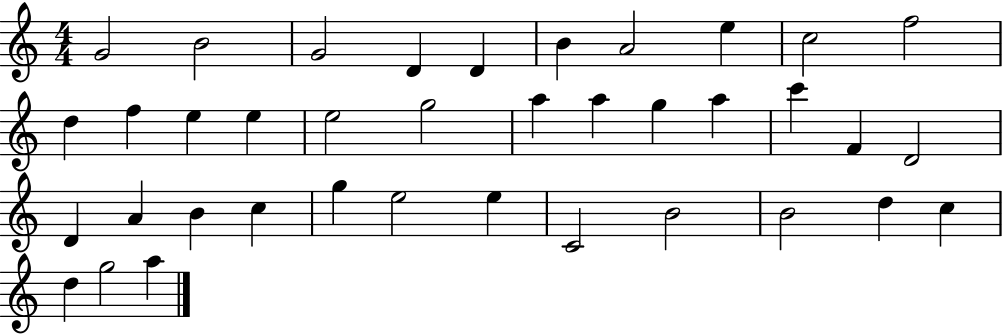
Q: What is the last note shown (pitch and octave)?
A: A5